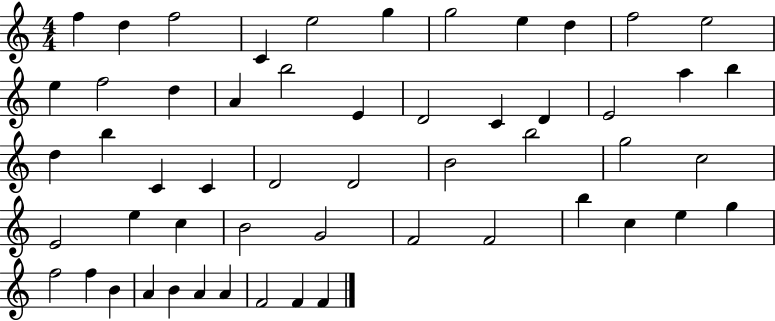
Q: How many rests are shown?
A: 0